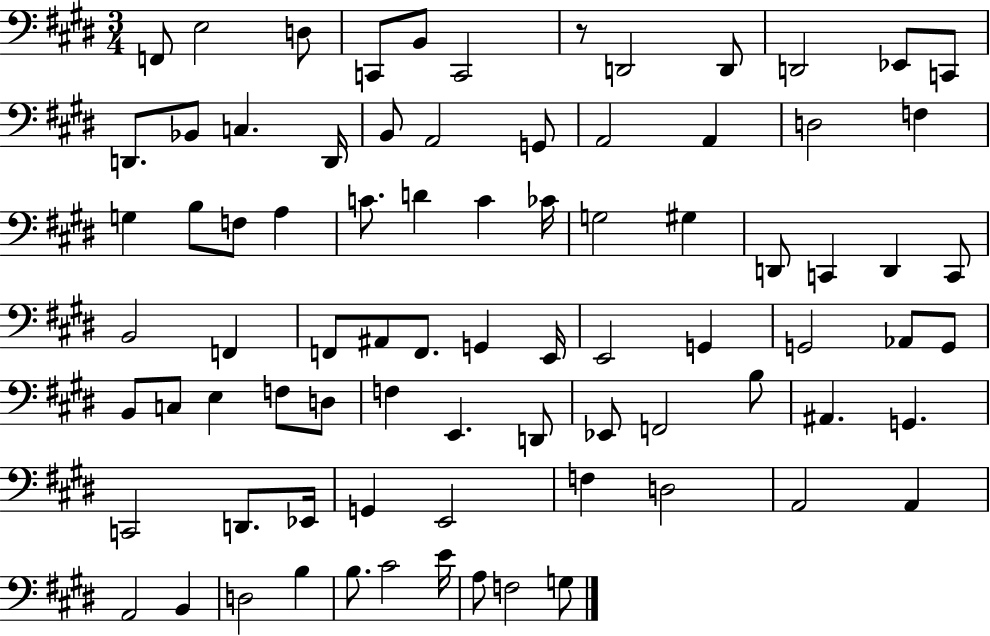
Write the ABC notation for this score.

X:1
T:
M:3/4
L:1/8
K:E clef=bass
=F,, E,4 =D, | =C,, B,, =C,,4 | z =D,,4 =D,, | =D,,4 _E,, =C,, |
=D,,3/2 _B,, =C,3 =D,,/2 | B,, A,,4 =G,, | A,,4 A,,2 | =D,4 =F,2 |
=G,2 B, =F, A,2 | =C3/2 =D2 =C2 _C/2 | =G,4 ^G,2 | =D,, =C,,2 =D,,2 =C,, |
B,,4 =F,,2 | =F,, ^A,, =F,,3/2 =G,,2 E,,/2 | E,,4 =G,,2 | =G,,4 _A,, =G,, |
B,, =C, E,2 =F, =D, | =F,2 E,,3 =D,, | _E,, =F,,4 B, | ^A,,3 =G,,3 |
=C,,4 =D,,3/2 _E,,/2 | =G,,2 E,,4 | =F,2 =D,4 | A,,4 A,,2 |
A,,4 B,,2 | =D,4 B,2 | B,3/2 C4 E/2 | A, =F,4 =G, |]